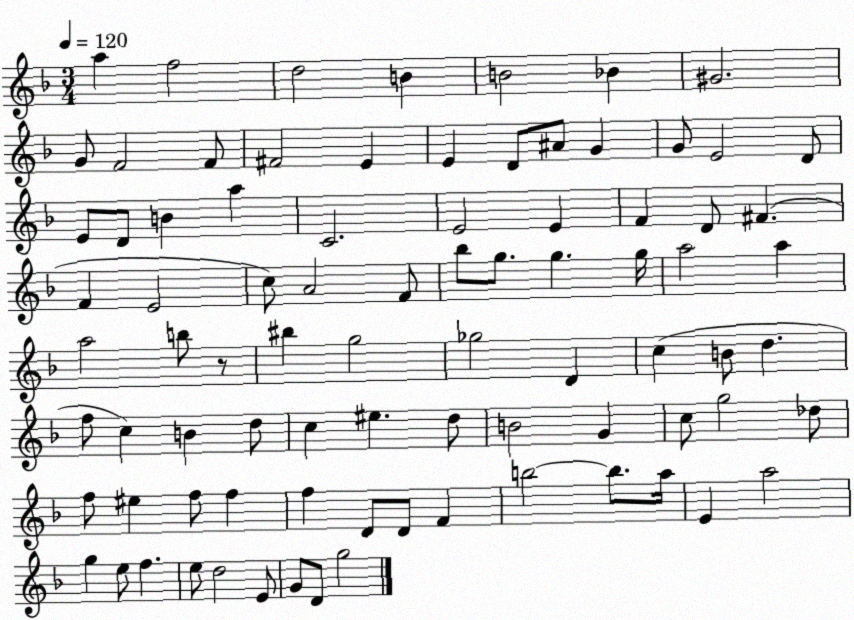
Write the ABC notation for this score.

X:1
T:
M:3/4
L:1/8
Q:1/4=120
K:F
a2 f4 | d4 =B2 | =B4 _B2 | ^G6 |
G F4 F | ^F4 E2 | E2 D ^A G2 | G E4 D |
E D =B2 a2 | C6 | E4 E2 | F2 D (^F3 |
F2 E4 | c) A4 F | b g3/2 g3 g/2 | a4 a2 |
a4 =b z | ^b2 g4 | _g4 D2 | (c2 =B d3 |
f c2) =B2 d | c2 ^e3 d | =B4 G2 | c g4 _d |
f ^e2 f f2 | f2 D D F2 | =b4- =b3/2 a/2 | E2 a4 |
g2 e f3 | e d4 E | G D g4 |]